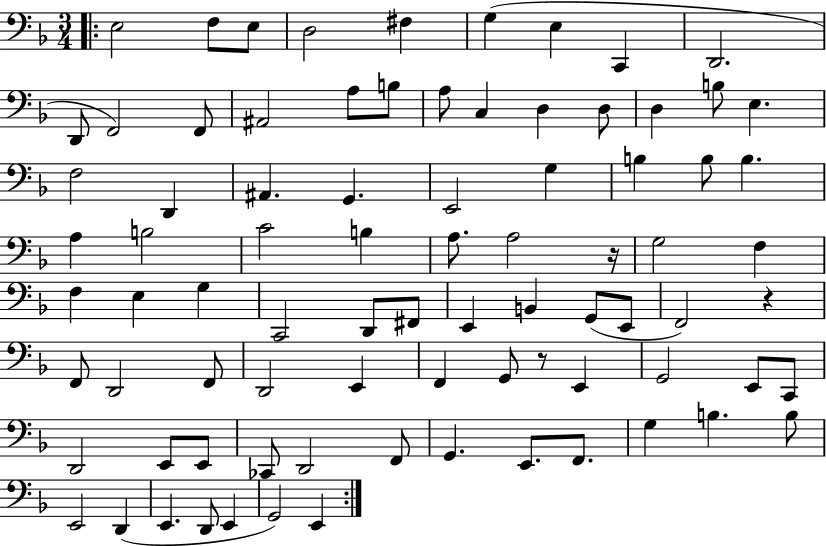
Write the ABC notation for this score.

X:1
T:
M:3/4
L:1/8
K:F clef=bass
|: E,4 F, E, | D,4 ^F,2 | (G,2 E,2 C,,2 | D,,6 |
D,, F,,4) F,, | ^A,,4 =A, =B, | A, C,2 D,2 D, | D,2 =B, E,3 |
F,4 D,,2 | ^A,,3 G,,3 | E,,4 G,2 | =B,2 =B, =B,3 |
A,2 =B,4 | C4 =B,2 | A,3/2 A,4 z/2 | G,4 F,2 |
F,2 E,2 G,2 | C,,4 D,, ^F,, | E,,2 =B,,2 (G,, E,, | F,,4) z2 |
F,, D,,4 F,, | D,,4 E,,2 | F,,2 G,, z E,,2 | G,,4 E,, C,, |
D,,4 E,, E,, | _C,, D,,4 F,, | G,,3 E,,3/2 F,,3/2 | G,2 =B,3 =B, |
E,,4 (D,,2 | E,,3 D,, E,,2 | G,,4) E,,2 :|